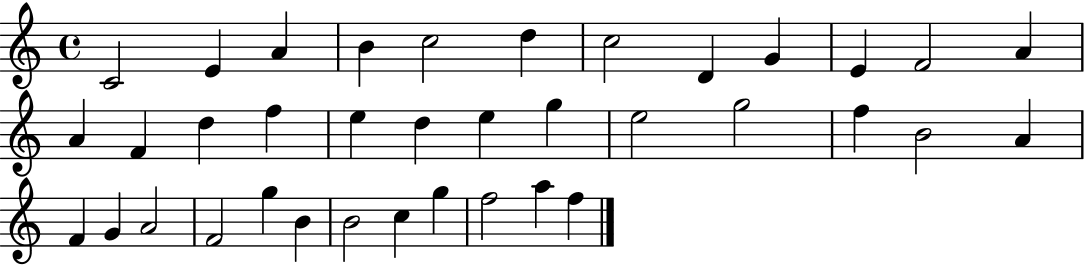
{
  \clef treble
  \time 4/4
  \defaultTimeSignature
  \key c \major
  c'2 e'4 a'4 | b'4 c''2 d''4 | c''2 d'4 g'4 | e'4 f'2 a'4 | \break a'4 f'4 d''4 f''4 | e''4 d''4 e''4 g''4 | e''2 g''2 | f''4 b'2 a'4 | \break f'4 g'4 a'2 | f'2 g''4 b'4 | b'2 c''4 g''4 | f''2 a''4 f''4 | \break \bar "|."
}